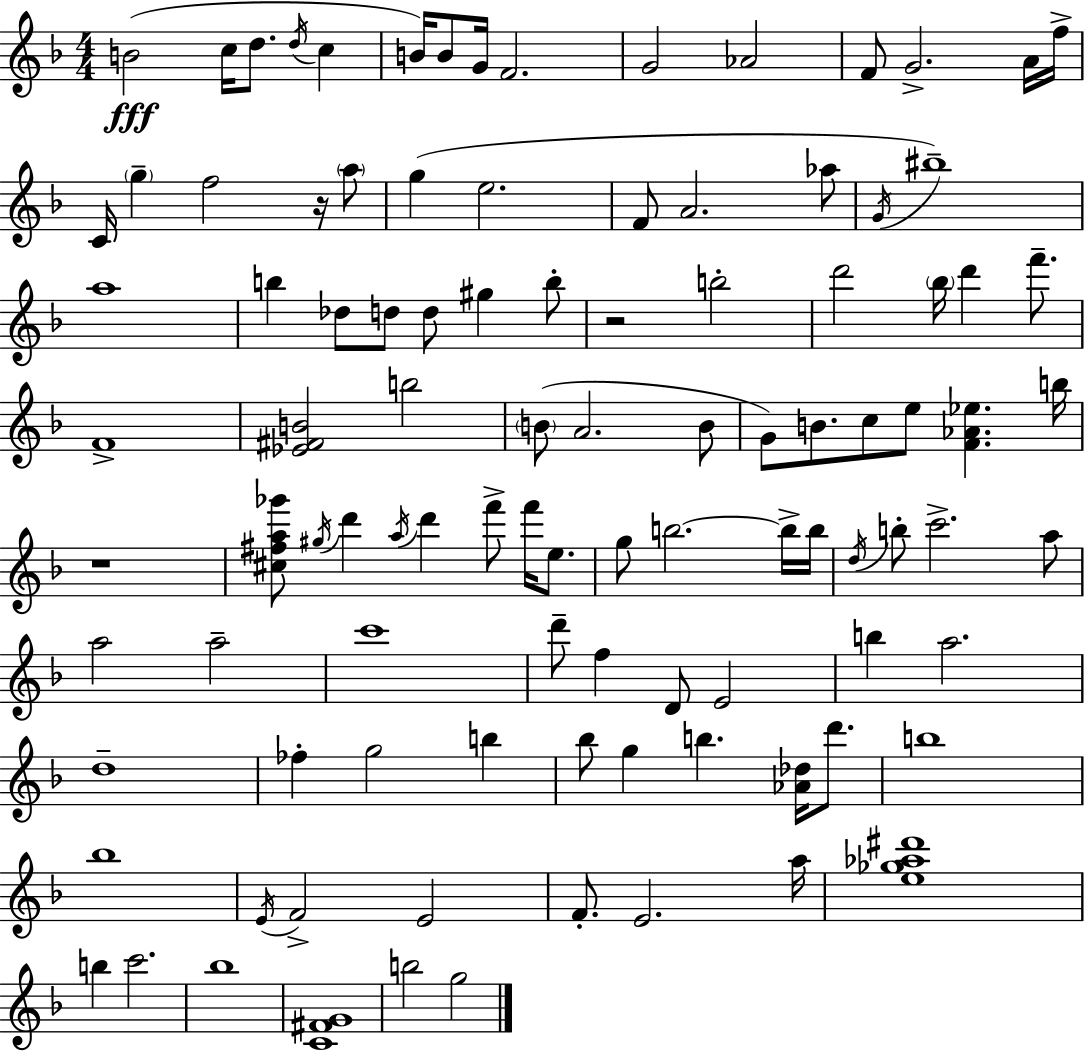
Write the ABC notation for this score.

X:1
T:
M:4/4
L:1/8
K:F
(!fff!=B4 c/2 d3/2 {/d/2} c2 | =B/2) =B G/2 F6 | G4 _A4 | F !accent!G6 A/2 !accent!f/2 |
C/2 !tenuto!g2 f4 z/2 a | (g2 e6 | F A6 _a | {/G/2} !tenuto!^b8) |
a8 | =b2 _d =d =d ^g2 .=b | z4 .=b4 | d'4 b/2 d'2 !tenuto!f'3/2 |
!accent!F8 | [_E^F=B]4 =b4 | (=B A6 =B | G) =B3/2 c e [F_A_e]3 =b/2 |
z8 | [^c^fa_g'] {/^g/2} d'2 {/a/2} d'2 !accent!=f' =f'/2 e3/2 | g =b6- !accent!=b/2 =b/2 | {/d/2} .=b !accent!c'6 a |
a4 !tenuto!a4 | c'8 | !tenuto!d' f2 D E4 | =b2 a6 |
!tenuto!d8 | ._f2 g4 =b2 | b g2 =b3 [_A_d]/2 =d'3/2 | =b8 |
b8 | {/E/2} !accent!F4 E4 | .F3/2 E6 a/2 | [e_g_a^d']8 |
=b2 c'6 | b8 | [C^FG]8 | =b4 g4 |]